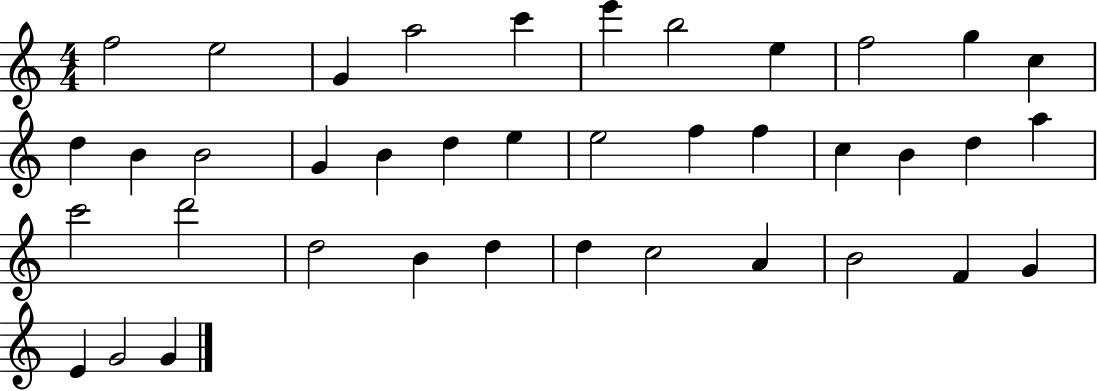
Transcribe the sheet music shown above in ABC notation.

X:1
T:
M:4/4
L:1/8
K:C
f4 e4 | G2 a4 c'2 | e'2 b4 e2 | f4 g2 c2 |
d2 B2 B4 | G2 B2 d2 e2 | e4 f2 f2 | c2 B2 d2 a2 |
c'4 d'4 | d4 B2 d2 | d2 c4 A2 | B4 F2 G2 |
E2 G4 G2 |]